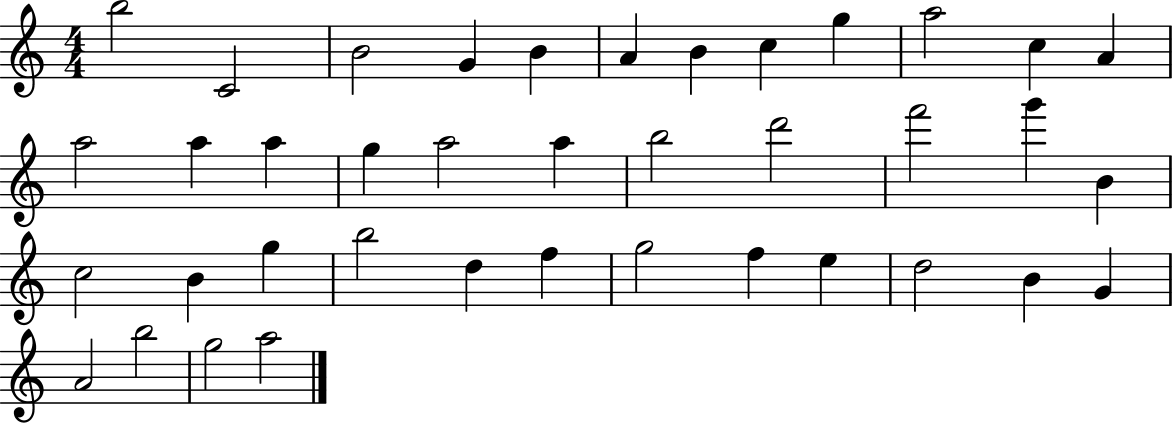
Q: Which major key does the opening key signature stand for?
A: C major